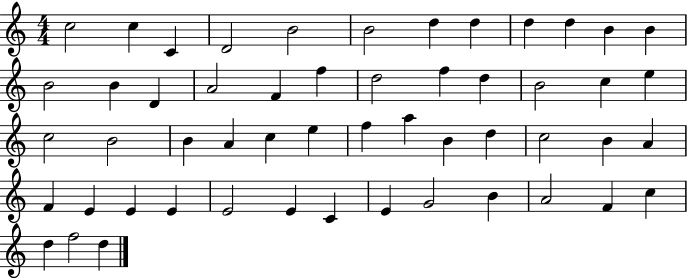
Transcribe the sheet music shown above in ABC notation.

X:1
T:
M:4/4
L:1/8
K:C
c4 c2 C2 | D4 B4 | B4 d2 d2 | d2 d2 B2 B2 |
B4 B2 D2 | A4 F2 f2 | d4 f2 d2 | B4 c2 e2 |
c4 B4 | B2 A2 c2 e2 | f2 a2 B2 d2 | c4 B2 A2 |
F2 E2 E2 E2 | E4 E2 C2 | E2 G4 B2 | A4 F2 c2 |
d2 f4 d2 |]